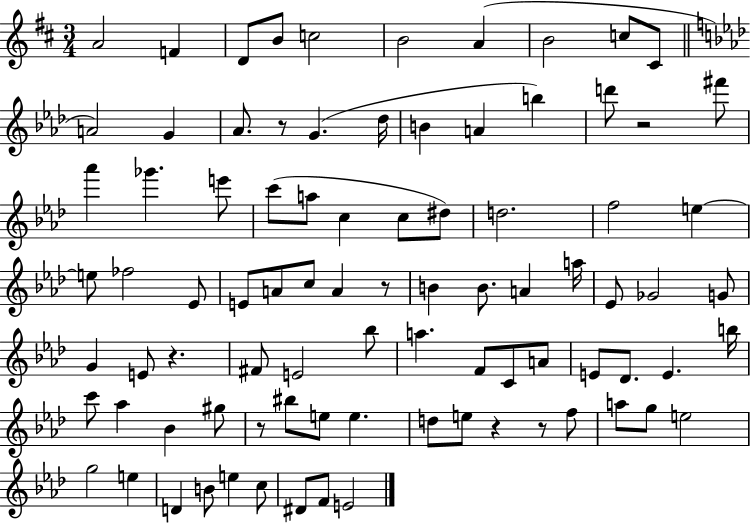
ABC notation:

X:1
T:
M:3/4
L:1/8
K:D
A4 =F2 | D B =c4 | B4 (A2 | B4 =c ^C ||
K:Ab
=A4) G2 | A3/2 z (G3 d/2 | =B2 =A2 =b2) | =d' z4 ^f' |
a'2 _g'3 =e' | (c' =a c2 c ^d) | =d6 | f4 =e2- |
=e _f4 _E | =E =A c =A2 z | =B2 =B3/2 =A2 =a/2 | E _G4 =G |
G2 =E z3 | ^F =E4 b | =a3 F C =A | =E D3/2 =E3 =b/2 |
c' a2 B2 ^g | z ^b =e =e3 | =d =e z2 z f | =a g =e4 |
g4 =e2 | =D2 =B =e2 c | ^D F =E4 |]